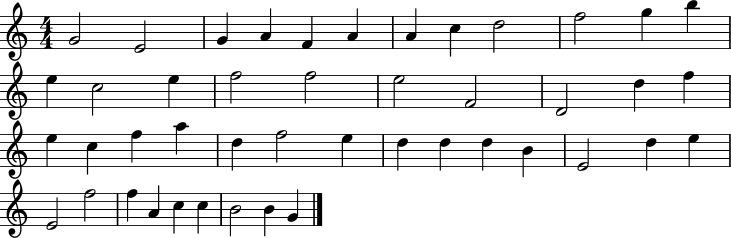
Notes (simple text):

G4/h E4/h G4/q A4/q F4/q A4/q A4/q C5/q D5/h F5/h G5/q B5/q E5/q C5/h E5/q F5/h F5/h E5/h F4/h D4/h D5/q F5/q E5/q C5/q F5/q A5/q D5/q F5/h E5/q D5/q D5/q D5/q B4/q E4/h D5/q E5/q E4/h F5/h F5/q A4/q C5/q C5/q B4/h B4/q G4/q